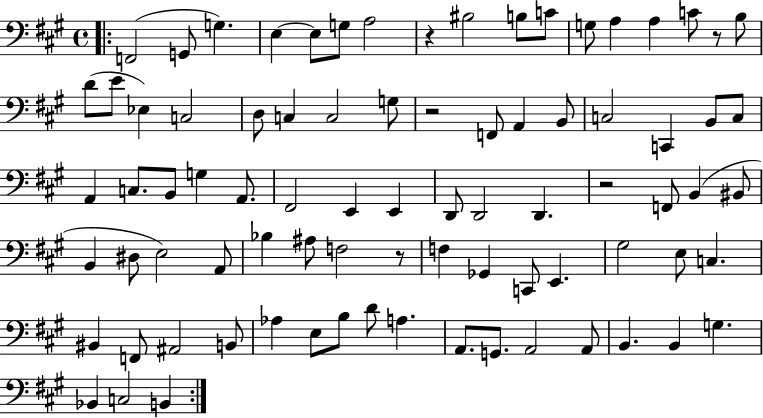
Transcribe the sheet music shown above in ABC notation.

X:1
T:
M:C
L:1/8
K:A clef=bass
|: (=F,,4 =G,, =G,3) | E,2- E, =G, A,4 | z2 ^B,4 =B, =C | =G, A,2 A,2 =C z B, |
(D E _E,2) =C,4 | D, =C,2 =C,4 =G, | z4 =F,, A,,2 B,, | =C,4 =C,,2 B,, =C, |
A,,2 =C,3/2 B,, =G,2 A,,3/2 | F,,4 E,,2 E,,2 | D,, D,,4 D,,3 | z4 =F,, (B,,2 ^B,, |
B,,2 ^D, E,4) A,, | _B,2 ^A, =F,4 z | =F,2 _G,,2 =C,, E,,3 | G,4 E, =C,3 |
^B,,2 =F,, ^A,,4 =B,, | _A,2 E, B, D =A,3 | A,,3/2 =G,,3/2 A,,4 A,, | B,,3 B,,2 =G,3 |
_B,,2 =C,4 =B,,2 :|